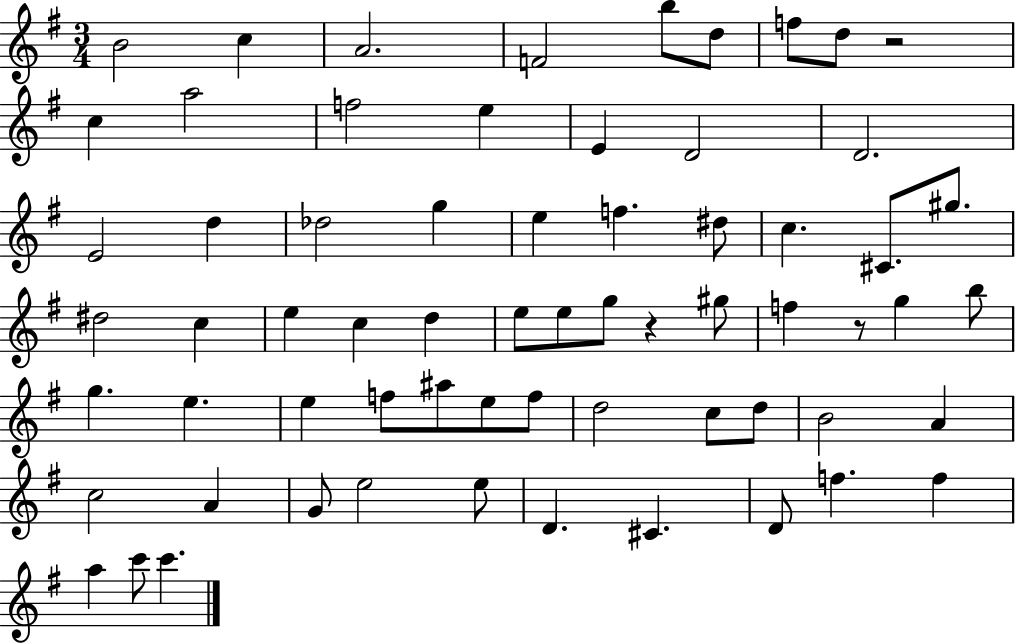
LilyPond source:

{
  \clef treble
  \numericTimeSignature
  \time 3/4
  \key g \major
  b'2 c''4 | a'2. | f'2 b''8 d''8 | f''8 d''8 r2 | \break c''4 a''2 | f''2 e''4 | e'4 d'2 | d'2. | \break e'2 d''4 | des''2 g''4 | e''4 f''4. dis''8 | c''4. cis'8. gis''8. | \break dis''2 c''4 | e''4 c''4 d''4 | e''8 e''8 g''8 r4 gis''8 | f''4 r8 g''4 b''8 | \break g''4. e''4. | e''4 f''8 ais''8 e''8 f''8 | d''2 c''8 d''8 | b'2 a'4 | \break c''2 a'4 | g'8 e''2 e''8 | d'4. cis'4. | d'8 f''4. f''4 | \break a''4 c'''8 c'''4. | \bar "|."
}